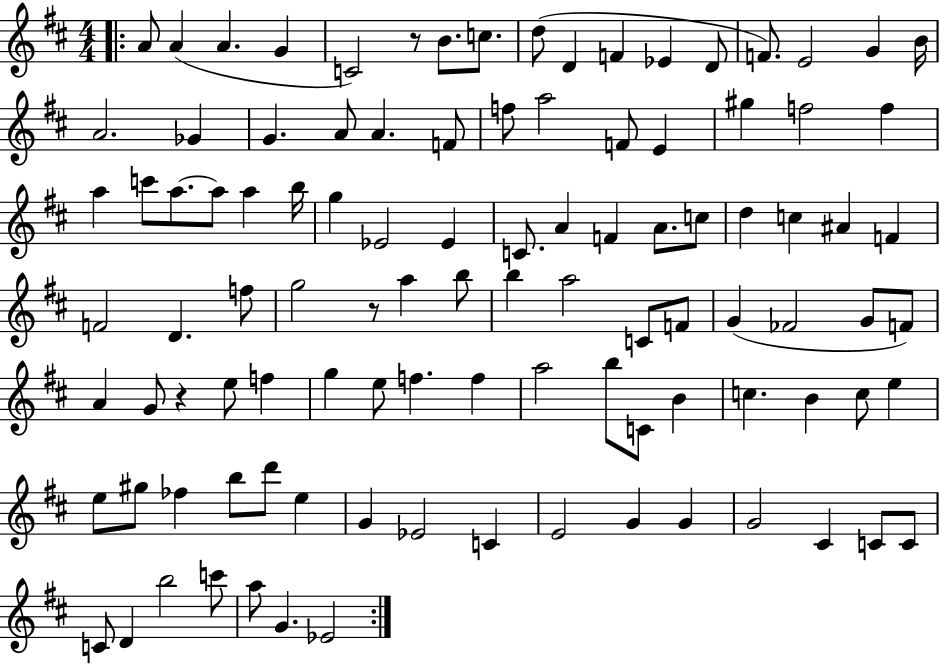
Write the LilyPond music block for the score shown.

{
  \clef treble
  \numericTimeSignature
  \time 4/4
  \key d \major
  \repeat volta 2 { \bar ".|:" a'8 a'4( a'4. g'4 | c'2) r8 b'8. c''8. | d''8( d'4 f'4 ees'4 d'8 | f'8.) e'2 g'4 b'16 | \break a'2. ges'4 | g'4. a'8 a'4. f'8 | f''8 a''2 f'8 e'4 | gis''4 f''2 f''4 | \break a''4 c'''8 a''8.~ a''8 a''4 b''16 | g''4 ees'2 ees'4 | c'8. a'4 f'4 a'8. c''8 | d''4 c''4 ais'4 f'4 | \break f'2 d'4. f''8 | g''2 r8 a''4 b''8 | b''4 a''2 c'8 f'8 | g'4( fes'2 g'8 f'8) | \break a'4 g'8 r4 e''8 f''4 | g''4 e''8 f''4. f''4 | a''2 b''8 c'8 b'4 | c''4. b'4 c''8 e''4 | \break e''8 gis''8 fes''4 b''8 d'''8 e''4 | g'4 ees'2 c'4 | e'2 g'4 g'4 | g'2 cis'4 c'8 c'8 | \break c'8 d'4 b''2 c'''8 | a''8 g'4. ees'2 | }
}